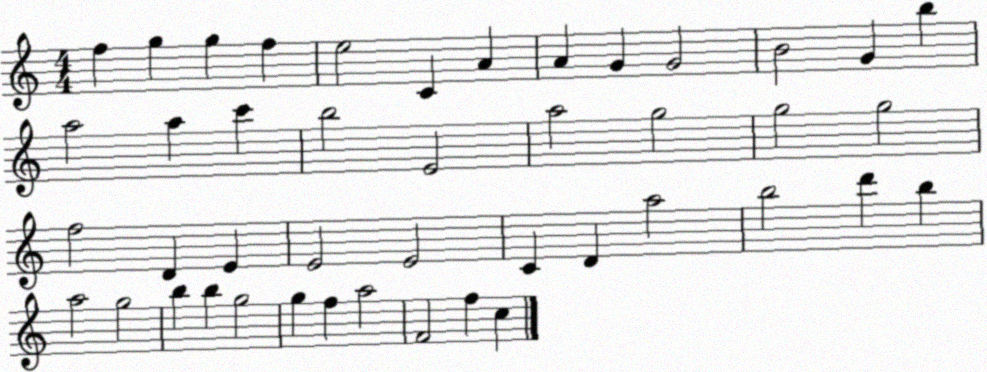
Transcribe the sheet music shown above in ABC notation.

X:1
T:
M:4/4
L:1/8
K:C
f2 g2 g2 f2 | e4 C2 A2 | A2 G2 G4 | B4 G2 b2 |
a4 a2 c'2 | b4 E4 | a4 g4 | g4 g4 |
f4 D2 E2 | E4 E4 | C2 D2 a4 | b4 d'2 b2 |
a4 g4 | b2 b2 g4 | g2 f2 a4 | F4 f2 c2 |]